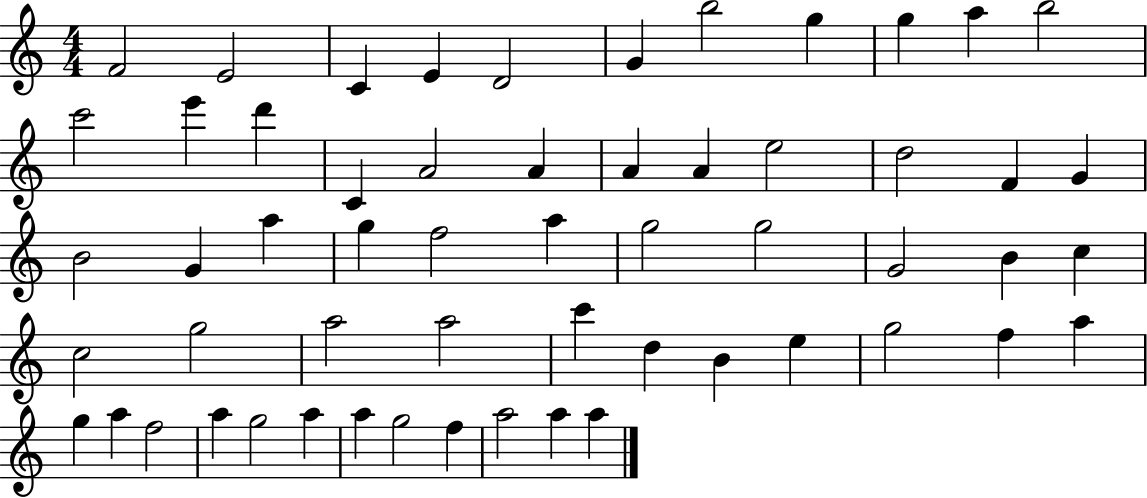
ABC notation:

X:1
T:
M:4/4
L:1/8
K:C
F4 E4 | C2 E2 D4 | G2 b4 g2 | g2 a2 b4 |
c'4 e'2 d'2 | C2 A4 A2 | A2 A2 e4 | d4 F2 G2 |
B4 G2 a2 | g2 f4 a2 | g4 g4 | G4 B2 c2 |
c4 g4 | a4 a4 | c'2 d2 B2 e2 | g4 f2 a2 |
g2 a2 f4 | a2 g4 a2 | a2 g4 f2 | a4 a2 a2 |]